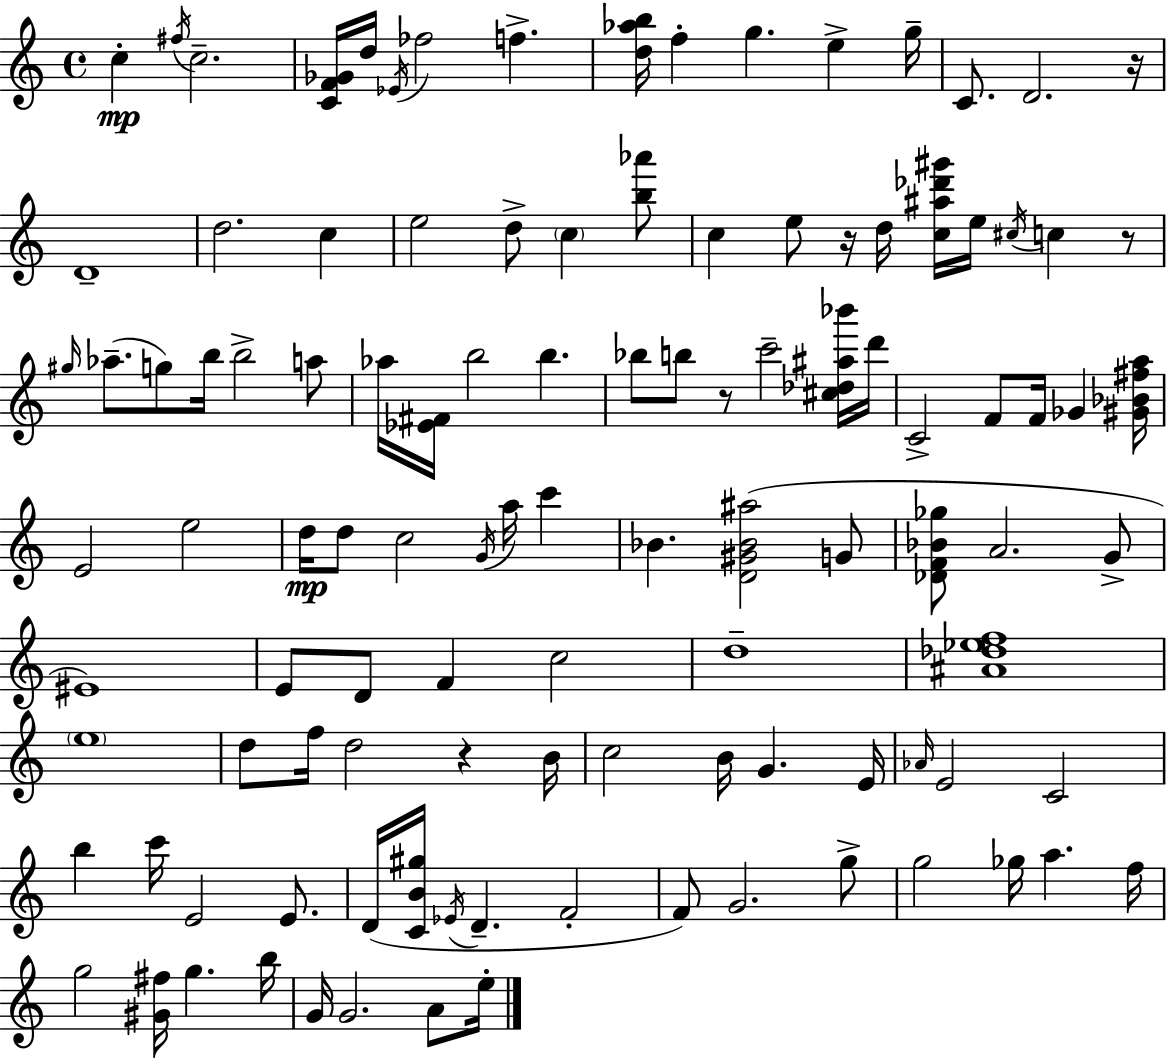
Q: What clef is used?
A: treble